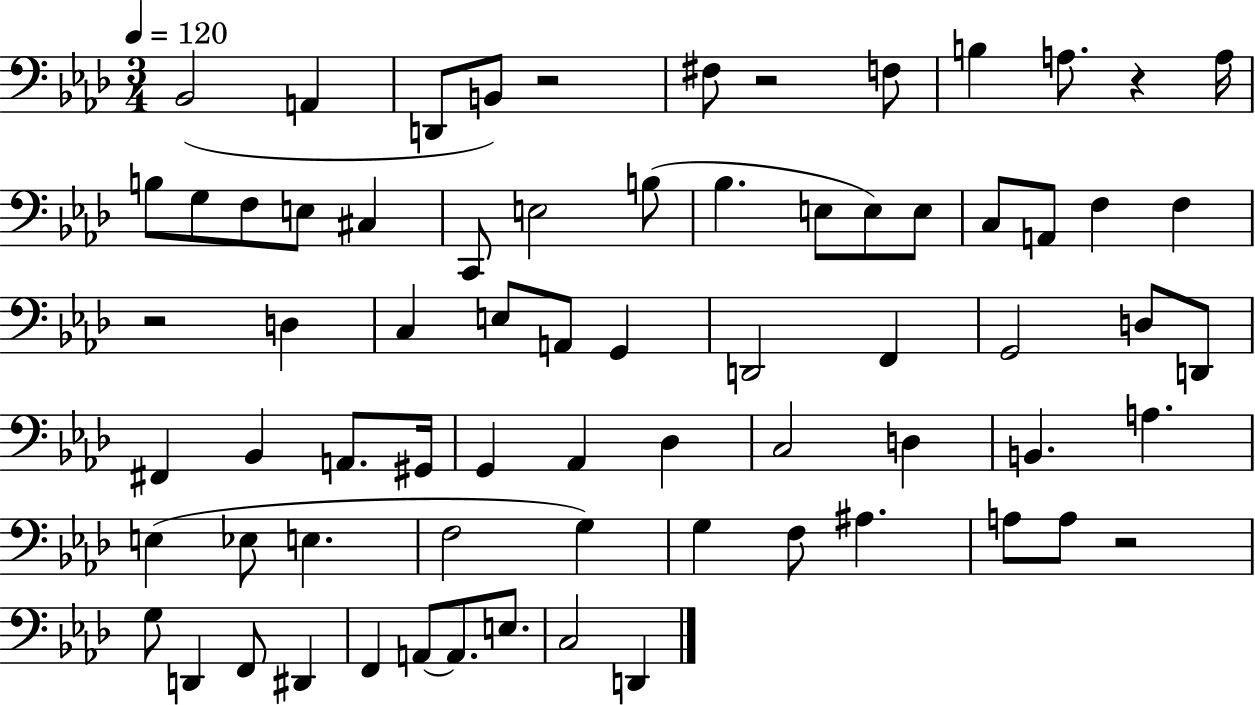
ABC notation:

X:1
T:
M:3/4
L:1/8
Q:1/4=120
K:Ab clef=bass
(B,,4 =A,,2 | =D,, =B,,) z4 | ^F, z4 =F, | =B,2 =A,3/2 z2 =A,/2 |
=B, G, F, =E, ^C,2 | C,, =E,4 (=B, | B,3 =E, =E,) =E, | C, =A,, F,2 F,2 |
z4 =D,2 | C,2 =E, =A,, G,,2 | =D,,4 F,,2 | G,,4 =D, =D,, |
^F,,2 B,,2 =A,,3/2 ^G,,/2 | G,,2 A,,2 D,2 | C,4 =D,2 | =B,,3 =A,3 |
(=E,2 _E, =E,3 | F,4 G,2) | G,2 F, ^A,3 | =A, =A, z4 |
G, =D,,2 F,, ^D,,2 | F,,2 =A,,- =A,,3/2 =E,3/2 | C,4 =D,,2 |]